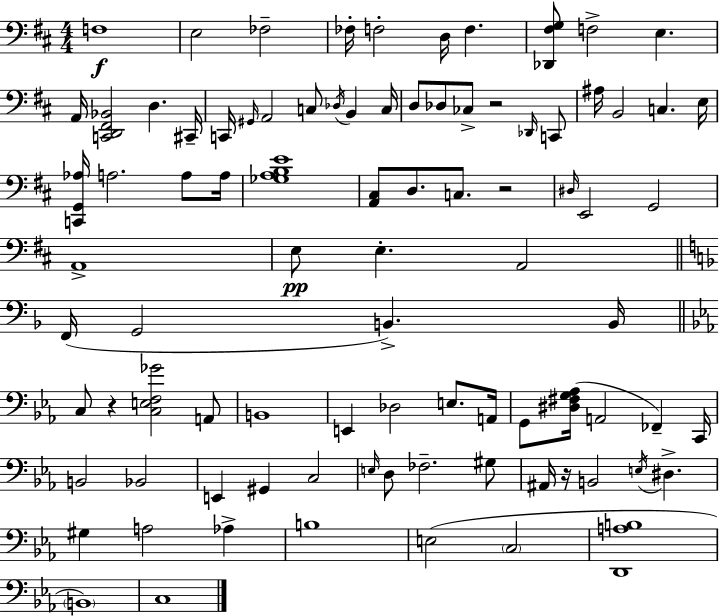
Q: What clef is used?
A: bass